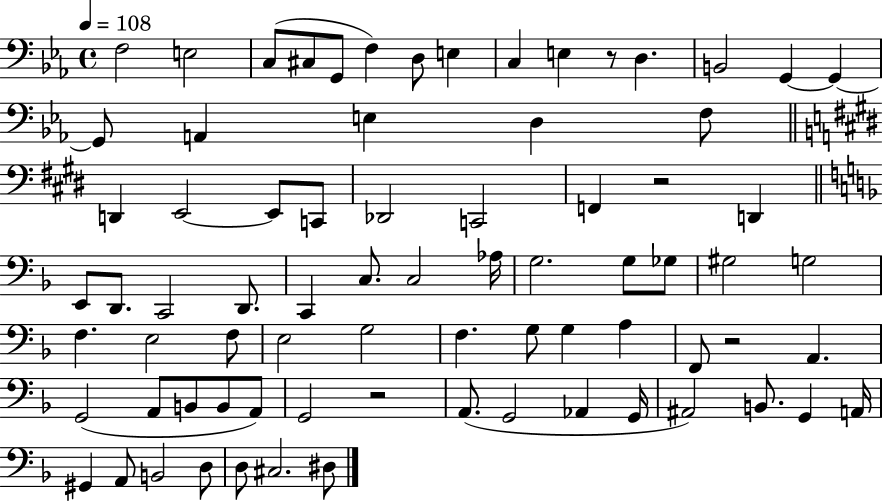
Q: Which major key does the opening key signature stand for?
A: Eb major